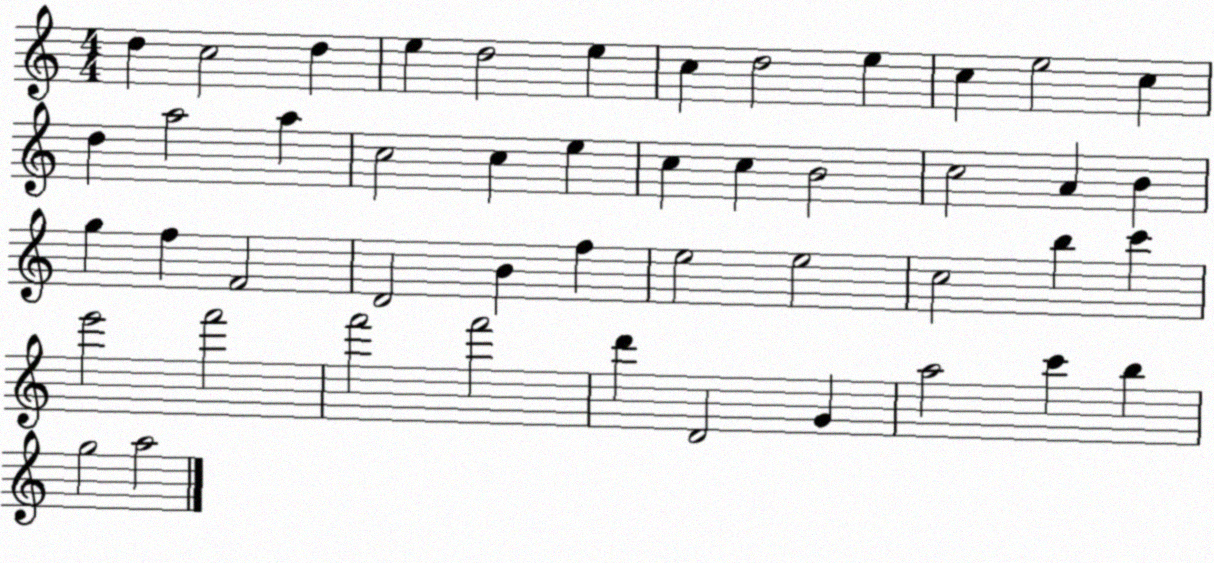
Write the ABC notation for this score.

X:1
T:
M:4/4
L:1/8
K:C
d2 c4 d2 | e2 d4 e2 | c2 d4 e2 | c2 e4 c2 |
d2 a4 a2 | c4 c2 e2 | c2 c2 B4 | c4 A2 B2 |
g2 f2 F4 | D4 B2 f2 | e4 e4 | c4 b2 c'2 |
e'4 f'4 | f'4 f'4 | d'2 D4 G2 | a4 c'2 b2 |
g4 a4 |]